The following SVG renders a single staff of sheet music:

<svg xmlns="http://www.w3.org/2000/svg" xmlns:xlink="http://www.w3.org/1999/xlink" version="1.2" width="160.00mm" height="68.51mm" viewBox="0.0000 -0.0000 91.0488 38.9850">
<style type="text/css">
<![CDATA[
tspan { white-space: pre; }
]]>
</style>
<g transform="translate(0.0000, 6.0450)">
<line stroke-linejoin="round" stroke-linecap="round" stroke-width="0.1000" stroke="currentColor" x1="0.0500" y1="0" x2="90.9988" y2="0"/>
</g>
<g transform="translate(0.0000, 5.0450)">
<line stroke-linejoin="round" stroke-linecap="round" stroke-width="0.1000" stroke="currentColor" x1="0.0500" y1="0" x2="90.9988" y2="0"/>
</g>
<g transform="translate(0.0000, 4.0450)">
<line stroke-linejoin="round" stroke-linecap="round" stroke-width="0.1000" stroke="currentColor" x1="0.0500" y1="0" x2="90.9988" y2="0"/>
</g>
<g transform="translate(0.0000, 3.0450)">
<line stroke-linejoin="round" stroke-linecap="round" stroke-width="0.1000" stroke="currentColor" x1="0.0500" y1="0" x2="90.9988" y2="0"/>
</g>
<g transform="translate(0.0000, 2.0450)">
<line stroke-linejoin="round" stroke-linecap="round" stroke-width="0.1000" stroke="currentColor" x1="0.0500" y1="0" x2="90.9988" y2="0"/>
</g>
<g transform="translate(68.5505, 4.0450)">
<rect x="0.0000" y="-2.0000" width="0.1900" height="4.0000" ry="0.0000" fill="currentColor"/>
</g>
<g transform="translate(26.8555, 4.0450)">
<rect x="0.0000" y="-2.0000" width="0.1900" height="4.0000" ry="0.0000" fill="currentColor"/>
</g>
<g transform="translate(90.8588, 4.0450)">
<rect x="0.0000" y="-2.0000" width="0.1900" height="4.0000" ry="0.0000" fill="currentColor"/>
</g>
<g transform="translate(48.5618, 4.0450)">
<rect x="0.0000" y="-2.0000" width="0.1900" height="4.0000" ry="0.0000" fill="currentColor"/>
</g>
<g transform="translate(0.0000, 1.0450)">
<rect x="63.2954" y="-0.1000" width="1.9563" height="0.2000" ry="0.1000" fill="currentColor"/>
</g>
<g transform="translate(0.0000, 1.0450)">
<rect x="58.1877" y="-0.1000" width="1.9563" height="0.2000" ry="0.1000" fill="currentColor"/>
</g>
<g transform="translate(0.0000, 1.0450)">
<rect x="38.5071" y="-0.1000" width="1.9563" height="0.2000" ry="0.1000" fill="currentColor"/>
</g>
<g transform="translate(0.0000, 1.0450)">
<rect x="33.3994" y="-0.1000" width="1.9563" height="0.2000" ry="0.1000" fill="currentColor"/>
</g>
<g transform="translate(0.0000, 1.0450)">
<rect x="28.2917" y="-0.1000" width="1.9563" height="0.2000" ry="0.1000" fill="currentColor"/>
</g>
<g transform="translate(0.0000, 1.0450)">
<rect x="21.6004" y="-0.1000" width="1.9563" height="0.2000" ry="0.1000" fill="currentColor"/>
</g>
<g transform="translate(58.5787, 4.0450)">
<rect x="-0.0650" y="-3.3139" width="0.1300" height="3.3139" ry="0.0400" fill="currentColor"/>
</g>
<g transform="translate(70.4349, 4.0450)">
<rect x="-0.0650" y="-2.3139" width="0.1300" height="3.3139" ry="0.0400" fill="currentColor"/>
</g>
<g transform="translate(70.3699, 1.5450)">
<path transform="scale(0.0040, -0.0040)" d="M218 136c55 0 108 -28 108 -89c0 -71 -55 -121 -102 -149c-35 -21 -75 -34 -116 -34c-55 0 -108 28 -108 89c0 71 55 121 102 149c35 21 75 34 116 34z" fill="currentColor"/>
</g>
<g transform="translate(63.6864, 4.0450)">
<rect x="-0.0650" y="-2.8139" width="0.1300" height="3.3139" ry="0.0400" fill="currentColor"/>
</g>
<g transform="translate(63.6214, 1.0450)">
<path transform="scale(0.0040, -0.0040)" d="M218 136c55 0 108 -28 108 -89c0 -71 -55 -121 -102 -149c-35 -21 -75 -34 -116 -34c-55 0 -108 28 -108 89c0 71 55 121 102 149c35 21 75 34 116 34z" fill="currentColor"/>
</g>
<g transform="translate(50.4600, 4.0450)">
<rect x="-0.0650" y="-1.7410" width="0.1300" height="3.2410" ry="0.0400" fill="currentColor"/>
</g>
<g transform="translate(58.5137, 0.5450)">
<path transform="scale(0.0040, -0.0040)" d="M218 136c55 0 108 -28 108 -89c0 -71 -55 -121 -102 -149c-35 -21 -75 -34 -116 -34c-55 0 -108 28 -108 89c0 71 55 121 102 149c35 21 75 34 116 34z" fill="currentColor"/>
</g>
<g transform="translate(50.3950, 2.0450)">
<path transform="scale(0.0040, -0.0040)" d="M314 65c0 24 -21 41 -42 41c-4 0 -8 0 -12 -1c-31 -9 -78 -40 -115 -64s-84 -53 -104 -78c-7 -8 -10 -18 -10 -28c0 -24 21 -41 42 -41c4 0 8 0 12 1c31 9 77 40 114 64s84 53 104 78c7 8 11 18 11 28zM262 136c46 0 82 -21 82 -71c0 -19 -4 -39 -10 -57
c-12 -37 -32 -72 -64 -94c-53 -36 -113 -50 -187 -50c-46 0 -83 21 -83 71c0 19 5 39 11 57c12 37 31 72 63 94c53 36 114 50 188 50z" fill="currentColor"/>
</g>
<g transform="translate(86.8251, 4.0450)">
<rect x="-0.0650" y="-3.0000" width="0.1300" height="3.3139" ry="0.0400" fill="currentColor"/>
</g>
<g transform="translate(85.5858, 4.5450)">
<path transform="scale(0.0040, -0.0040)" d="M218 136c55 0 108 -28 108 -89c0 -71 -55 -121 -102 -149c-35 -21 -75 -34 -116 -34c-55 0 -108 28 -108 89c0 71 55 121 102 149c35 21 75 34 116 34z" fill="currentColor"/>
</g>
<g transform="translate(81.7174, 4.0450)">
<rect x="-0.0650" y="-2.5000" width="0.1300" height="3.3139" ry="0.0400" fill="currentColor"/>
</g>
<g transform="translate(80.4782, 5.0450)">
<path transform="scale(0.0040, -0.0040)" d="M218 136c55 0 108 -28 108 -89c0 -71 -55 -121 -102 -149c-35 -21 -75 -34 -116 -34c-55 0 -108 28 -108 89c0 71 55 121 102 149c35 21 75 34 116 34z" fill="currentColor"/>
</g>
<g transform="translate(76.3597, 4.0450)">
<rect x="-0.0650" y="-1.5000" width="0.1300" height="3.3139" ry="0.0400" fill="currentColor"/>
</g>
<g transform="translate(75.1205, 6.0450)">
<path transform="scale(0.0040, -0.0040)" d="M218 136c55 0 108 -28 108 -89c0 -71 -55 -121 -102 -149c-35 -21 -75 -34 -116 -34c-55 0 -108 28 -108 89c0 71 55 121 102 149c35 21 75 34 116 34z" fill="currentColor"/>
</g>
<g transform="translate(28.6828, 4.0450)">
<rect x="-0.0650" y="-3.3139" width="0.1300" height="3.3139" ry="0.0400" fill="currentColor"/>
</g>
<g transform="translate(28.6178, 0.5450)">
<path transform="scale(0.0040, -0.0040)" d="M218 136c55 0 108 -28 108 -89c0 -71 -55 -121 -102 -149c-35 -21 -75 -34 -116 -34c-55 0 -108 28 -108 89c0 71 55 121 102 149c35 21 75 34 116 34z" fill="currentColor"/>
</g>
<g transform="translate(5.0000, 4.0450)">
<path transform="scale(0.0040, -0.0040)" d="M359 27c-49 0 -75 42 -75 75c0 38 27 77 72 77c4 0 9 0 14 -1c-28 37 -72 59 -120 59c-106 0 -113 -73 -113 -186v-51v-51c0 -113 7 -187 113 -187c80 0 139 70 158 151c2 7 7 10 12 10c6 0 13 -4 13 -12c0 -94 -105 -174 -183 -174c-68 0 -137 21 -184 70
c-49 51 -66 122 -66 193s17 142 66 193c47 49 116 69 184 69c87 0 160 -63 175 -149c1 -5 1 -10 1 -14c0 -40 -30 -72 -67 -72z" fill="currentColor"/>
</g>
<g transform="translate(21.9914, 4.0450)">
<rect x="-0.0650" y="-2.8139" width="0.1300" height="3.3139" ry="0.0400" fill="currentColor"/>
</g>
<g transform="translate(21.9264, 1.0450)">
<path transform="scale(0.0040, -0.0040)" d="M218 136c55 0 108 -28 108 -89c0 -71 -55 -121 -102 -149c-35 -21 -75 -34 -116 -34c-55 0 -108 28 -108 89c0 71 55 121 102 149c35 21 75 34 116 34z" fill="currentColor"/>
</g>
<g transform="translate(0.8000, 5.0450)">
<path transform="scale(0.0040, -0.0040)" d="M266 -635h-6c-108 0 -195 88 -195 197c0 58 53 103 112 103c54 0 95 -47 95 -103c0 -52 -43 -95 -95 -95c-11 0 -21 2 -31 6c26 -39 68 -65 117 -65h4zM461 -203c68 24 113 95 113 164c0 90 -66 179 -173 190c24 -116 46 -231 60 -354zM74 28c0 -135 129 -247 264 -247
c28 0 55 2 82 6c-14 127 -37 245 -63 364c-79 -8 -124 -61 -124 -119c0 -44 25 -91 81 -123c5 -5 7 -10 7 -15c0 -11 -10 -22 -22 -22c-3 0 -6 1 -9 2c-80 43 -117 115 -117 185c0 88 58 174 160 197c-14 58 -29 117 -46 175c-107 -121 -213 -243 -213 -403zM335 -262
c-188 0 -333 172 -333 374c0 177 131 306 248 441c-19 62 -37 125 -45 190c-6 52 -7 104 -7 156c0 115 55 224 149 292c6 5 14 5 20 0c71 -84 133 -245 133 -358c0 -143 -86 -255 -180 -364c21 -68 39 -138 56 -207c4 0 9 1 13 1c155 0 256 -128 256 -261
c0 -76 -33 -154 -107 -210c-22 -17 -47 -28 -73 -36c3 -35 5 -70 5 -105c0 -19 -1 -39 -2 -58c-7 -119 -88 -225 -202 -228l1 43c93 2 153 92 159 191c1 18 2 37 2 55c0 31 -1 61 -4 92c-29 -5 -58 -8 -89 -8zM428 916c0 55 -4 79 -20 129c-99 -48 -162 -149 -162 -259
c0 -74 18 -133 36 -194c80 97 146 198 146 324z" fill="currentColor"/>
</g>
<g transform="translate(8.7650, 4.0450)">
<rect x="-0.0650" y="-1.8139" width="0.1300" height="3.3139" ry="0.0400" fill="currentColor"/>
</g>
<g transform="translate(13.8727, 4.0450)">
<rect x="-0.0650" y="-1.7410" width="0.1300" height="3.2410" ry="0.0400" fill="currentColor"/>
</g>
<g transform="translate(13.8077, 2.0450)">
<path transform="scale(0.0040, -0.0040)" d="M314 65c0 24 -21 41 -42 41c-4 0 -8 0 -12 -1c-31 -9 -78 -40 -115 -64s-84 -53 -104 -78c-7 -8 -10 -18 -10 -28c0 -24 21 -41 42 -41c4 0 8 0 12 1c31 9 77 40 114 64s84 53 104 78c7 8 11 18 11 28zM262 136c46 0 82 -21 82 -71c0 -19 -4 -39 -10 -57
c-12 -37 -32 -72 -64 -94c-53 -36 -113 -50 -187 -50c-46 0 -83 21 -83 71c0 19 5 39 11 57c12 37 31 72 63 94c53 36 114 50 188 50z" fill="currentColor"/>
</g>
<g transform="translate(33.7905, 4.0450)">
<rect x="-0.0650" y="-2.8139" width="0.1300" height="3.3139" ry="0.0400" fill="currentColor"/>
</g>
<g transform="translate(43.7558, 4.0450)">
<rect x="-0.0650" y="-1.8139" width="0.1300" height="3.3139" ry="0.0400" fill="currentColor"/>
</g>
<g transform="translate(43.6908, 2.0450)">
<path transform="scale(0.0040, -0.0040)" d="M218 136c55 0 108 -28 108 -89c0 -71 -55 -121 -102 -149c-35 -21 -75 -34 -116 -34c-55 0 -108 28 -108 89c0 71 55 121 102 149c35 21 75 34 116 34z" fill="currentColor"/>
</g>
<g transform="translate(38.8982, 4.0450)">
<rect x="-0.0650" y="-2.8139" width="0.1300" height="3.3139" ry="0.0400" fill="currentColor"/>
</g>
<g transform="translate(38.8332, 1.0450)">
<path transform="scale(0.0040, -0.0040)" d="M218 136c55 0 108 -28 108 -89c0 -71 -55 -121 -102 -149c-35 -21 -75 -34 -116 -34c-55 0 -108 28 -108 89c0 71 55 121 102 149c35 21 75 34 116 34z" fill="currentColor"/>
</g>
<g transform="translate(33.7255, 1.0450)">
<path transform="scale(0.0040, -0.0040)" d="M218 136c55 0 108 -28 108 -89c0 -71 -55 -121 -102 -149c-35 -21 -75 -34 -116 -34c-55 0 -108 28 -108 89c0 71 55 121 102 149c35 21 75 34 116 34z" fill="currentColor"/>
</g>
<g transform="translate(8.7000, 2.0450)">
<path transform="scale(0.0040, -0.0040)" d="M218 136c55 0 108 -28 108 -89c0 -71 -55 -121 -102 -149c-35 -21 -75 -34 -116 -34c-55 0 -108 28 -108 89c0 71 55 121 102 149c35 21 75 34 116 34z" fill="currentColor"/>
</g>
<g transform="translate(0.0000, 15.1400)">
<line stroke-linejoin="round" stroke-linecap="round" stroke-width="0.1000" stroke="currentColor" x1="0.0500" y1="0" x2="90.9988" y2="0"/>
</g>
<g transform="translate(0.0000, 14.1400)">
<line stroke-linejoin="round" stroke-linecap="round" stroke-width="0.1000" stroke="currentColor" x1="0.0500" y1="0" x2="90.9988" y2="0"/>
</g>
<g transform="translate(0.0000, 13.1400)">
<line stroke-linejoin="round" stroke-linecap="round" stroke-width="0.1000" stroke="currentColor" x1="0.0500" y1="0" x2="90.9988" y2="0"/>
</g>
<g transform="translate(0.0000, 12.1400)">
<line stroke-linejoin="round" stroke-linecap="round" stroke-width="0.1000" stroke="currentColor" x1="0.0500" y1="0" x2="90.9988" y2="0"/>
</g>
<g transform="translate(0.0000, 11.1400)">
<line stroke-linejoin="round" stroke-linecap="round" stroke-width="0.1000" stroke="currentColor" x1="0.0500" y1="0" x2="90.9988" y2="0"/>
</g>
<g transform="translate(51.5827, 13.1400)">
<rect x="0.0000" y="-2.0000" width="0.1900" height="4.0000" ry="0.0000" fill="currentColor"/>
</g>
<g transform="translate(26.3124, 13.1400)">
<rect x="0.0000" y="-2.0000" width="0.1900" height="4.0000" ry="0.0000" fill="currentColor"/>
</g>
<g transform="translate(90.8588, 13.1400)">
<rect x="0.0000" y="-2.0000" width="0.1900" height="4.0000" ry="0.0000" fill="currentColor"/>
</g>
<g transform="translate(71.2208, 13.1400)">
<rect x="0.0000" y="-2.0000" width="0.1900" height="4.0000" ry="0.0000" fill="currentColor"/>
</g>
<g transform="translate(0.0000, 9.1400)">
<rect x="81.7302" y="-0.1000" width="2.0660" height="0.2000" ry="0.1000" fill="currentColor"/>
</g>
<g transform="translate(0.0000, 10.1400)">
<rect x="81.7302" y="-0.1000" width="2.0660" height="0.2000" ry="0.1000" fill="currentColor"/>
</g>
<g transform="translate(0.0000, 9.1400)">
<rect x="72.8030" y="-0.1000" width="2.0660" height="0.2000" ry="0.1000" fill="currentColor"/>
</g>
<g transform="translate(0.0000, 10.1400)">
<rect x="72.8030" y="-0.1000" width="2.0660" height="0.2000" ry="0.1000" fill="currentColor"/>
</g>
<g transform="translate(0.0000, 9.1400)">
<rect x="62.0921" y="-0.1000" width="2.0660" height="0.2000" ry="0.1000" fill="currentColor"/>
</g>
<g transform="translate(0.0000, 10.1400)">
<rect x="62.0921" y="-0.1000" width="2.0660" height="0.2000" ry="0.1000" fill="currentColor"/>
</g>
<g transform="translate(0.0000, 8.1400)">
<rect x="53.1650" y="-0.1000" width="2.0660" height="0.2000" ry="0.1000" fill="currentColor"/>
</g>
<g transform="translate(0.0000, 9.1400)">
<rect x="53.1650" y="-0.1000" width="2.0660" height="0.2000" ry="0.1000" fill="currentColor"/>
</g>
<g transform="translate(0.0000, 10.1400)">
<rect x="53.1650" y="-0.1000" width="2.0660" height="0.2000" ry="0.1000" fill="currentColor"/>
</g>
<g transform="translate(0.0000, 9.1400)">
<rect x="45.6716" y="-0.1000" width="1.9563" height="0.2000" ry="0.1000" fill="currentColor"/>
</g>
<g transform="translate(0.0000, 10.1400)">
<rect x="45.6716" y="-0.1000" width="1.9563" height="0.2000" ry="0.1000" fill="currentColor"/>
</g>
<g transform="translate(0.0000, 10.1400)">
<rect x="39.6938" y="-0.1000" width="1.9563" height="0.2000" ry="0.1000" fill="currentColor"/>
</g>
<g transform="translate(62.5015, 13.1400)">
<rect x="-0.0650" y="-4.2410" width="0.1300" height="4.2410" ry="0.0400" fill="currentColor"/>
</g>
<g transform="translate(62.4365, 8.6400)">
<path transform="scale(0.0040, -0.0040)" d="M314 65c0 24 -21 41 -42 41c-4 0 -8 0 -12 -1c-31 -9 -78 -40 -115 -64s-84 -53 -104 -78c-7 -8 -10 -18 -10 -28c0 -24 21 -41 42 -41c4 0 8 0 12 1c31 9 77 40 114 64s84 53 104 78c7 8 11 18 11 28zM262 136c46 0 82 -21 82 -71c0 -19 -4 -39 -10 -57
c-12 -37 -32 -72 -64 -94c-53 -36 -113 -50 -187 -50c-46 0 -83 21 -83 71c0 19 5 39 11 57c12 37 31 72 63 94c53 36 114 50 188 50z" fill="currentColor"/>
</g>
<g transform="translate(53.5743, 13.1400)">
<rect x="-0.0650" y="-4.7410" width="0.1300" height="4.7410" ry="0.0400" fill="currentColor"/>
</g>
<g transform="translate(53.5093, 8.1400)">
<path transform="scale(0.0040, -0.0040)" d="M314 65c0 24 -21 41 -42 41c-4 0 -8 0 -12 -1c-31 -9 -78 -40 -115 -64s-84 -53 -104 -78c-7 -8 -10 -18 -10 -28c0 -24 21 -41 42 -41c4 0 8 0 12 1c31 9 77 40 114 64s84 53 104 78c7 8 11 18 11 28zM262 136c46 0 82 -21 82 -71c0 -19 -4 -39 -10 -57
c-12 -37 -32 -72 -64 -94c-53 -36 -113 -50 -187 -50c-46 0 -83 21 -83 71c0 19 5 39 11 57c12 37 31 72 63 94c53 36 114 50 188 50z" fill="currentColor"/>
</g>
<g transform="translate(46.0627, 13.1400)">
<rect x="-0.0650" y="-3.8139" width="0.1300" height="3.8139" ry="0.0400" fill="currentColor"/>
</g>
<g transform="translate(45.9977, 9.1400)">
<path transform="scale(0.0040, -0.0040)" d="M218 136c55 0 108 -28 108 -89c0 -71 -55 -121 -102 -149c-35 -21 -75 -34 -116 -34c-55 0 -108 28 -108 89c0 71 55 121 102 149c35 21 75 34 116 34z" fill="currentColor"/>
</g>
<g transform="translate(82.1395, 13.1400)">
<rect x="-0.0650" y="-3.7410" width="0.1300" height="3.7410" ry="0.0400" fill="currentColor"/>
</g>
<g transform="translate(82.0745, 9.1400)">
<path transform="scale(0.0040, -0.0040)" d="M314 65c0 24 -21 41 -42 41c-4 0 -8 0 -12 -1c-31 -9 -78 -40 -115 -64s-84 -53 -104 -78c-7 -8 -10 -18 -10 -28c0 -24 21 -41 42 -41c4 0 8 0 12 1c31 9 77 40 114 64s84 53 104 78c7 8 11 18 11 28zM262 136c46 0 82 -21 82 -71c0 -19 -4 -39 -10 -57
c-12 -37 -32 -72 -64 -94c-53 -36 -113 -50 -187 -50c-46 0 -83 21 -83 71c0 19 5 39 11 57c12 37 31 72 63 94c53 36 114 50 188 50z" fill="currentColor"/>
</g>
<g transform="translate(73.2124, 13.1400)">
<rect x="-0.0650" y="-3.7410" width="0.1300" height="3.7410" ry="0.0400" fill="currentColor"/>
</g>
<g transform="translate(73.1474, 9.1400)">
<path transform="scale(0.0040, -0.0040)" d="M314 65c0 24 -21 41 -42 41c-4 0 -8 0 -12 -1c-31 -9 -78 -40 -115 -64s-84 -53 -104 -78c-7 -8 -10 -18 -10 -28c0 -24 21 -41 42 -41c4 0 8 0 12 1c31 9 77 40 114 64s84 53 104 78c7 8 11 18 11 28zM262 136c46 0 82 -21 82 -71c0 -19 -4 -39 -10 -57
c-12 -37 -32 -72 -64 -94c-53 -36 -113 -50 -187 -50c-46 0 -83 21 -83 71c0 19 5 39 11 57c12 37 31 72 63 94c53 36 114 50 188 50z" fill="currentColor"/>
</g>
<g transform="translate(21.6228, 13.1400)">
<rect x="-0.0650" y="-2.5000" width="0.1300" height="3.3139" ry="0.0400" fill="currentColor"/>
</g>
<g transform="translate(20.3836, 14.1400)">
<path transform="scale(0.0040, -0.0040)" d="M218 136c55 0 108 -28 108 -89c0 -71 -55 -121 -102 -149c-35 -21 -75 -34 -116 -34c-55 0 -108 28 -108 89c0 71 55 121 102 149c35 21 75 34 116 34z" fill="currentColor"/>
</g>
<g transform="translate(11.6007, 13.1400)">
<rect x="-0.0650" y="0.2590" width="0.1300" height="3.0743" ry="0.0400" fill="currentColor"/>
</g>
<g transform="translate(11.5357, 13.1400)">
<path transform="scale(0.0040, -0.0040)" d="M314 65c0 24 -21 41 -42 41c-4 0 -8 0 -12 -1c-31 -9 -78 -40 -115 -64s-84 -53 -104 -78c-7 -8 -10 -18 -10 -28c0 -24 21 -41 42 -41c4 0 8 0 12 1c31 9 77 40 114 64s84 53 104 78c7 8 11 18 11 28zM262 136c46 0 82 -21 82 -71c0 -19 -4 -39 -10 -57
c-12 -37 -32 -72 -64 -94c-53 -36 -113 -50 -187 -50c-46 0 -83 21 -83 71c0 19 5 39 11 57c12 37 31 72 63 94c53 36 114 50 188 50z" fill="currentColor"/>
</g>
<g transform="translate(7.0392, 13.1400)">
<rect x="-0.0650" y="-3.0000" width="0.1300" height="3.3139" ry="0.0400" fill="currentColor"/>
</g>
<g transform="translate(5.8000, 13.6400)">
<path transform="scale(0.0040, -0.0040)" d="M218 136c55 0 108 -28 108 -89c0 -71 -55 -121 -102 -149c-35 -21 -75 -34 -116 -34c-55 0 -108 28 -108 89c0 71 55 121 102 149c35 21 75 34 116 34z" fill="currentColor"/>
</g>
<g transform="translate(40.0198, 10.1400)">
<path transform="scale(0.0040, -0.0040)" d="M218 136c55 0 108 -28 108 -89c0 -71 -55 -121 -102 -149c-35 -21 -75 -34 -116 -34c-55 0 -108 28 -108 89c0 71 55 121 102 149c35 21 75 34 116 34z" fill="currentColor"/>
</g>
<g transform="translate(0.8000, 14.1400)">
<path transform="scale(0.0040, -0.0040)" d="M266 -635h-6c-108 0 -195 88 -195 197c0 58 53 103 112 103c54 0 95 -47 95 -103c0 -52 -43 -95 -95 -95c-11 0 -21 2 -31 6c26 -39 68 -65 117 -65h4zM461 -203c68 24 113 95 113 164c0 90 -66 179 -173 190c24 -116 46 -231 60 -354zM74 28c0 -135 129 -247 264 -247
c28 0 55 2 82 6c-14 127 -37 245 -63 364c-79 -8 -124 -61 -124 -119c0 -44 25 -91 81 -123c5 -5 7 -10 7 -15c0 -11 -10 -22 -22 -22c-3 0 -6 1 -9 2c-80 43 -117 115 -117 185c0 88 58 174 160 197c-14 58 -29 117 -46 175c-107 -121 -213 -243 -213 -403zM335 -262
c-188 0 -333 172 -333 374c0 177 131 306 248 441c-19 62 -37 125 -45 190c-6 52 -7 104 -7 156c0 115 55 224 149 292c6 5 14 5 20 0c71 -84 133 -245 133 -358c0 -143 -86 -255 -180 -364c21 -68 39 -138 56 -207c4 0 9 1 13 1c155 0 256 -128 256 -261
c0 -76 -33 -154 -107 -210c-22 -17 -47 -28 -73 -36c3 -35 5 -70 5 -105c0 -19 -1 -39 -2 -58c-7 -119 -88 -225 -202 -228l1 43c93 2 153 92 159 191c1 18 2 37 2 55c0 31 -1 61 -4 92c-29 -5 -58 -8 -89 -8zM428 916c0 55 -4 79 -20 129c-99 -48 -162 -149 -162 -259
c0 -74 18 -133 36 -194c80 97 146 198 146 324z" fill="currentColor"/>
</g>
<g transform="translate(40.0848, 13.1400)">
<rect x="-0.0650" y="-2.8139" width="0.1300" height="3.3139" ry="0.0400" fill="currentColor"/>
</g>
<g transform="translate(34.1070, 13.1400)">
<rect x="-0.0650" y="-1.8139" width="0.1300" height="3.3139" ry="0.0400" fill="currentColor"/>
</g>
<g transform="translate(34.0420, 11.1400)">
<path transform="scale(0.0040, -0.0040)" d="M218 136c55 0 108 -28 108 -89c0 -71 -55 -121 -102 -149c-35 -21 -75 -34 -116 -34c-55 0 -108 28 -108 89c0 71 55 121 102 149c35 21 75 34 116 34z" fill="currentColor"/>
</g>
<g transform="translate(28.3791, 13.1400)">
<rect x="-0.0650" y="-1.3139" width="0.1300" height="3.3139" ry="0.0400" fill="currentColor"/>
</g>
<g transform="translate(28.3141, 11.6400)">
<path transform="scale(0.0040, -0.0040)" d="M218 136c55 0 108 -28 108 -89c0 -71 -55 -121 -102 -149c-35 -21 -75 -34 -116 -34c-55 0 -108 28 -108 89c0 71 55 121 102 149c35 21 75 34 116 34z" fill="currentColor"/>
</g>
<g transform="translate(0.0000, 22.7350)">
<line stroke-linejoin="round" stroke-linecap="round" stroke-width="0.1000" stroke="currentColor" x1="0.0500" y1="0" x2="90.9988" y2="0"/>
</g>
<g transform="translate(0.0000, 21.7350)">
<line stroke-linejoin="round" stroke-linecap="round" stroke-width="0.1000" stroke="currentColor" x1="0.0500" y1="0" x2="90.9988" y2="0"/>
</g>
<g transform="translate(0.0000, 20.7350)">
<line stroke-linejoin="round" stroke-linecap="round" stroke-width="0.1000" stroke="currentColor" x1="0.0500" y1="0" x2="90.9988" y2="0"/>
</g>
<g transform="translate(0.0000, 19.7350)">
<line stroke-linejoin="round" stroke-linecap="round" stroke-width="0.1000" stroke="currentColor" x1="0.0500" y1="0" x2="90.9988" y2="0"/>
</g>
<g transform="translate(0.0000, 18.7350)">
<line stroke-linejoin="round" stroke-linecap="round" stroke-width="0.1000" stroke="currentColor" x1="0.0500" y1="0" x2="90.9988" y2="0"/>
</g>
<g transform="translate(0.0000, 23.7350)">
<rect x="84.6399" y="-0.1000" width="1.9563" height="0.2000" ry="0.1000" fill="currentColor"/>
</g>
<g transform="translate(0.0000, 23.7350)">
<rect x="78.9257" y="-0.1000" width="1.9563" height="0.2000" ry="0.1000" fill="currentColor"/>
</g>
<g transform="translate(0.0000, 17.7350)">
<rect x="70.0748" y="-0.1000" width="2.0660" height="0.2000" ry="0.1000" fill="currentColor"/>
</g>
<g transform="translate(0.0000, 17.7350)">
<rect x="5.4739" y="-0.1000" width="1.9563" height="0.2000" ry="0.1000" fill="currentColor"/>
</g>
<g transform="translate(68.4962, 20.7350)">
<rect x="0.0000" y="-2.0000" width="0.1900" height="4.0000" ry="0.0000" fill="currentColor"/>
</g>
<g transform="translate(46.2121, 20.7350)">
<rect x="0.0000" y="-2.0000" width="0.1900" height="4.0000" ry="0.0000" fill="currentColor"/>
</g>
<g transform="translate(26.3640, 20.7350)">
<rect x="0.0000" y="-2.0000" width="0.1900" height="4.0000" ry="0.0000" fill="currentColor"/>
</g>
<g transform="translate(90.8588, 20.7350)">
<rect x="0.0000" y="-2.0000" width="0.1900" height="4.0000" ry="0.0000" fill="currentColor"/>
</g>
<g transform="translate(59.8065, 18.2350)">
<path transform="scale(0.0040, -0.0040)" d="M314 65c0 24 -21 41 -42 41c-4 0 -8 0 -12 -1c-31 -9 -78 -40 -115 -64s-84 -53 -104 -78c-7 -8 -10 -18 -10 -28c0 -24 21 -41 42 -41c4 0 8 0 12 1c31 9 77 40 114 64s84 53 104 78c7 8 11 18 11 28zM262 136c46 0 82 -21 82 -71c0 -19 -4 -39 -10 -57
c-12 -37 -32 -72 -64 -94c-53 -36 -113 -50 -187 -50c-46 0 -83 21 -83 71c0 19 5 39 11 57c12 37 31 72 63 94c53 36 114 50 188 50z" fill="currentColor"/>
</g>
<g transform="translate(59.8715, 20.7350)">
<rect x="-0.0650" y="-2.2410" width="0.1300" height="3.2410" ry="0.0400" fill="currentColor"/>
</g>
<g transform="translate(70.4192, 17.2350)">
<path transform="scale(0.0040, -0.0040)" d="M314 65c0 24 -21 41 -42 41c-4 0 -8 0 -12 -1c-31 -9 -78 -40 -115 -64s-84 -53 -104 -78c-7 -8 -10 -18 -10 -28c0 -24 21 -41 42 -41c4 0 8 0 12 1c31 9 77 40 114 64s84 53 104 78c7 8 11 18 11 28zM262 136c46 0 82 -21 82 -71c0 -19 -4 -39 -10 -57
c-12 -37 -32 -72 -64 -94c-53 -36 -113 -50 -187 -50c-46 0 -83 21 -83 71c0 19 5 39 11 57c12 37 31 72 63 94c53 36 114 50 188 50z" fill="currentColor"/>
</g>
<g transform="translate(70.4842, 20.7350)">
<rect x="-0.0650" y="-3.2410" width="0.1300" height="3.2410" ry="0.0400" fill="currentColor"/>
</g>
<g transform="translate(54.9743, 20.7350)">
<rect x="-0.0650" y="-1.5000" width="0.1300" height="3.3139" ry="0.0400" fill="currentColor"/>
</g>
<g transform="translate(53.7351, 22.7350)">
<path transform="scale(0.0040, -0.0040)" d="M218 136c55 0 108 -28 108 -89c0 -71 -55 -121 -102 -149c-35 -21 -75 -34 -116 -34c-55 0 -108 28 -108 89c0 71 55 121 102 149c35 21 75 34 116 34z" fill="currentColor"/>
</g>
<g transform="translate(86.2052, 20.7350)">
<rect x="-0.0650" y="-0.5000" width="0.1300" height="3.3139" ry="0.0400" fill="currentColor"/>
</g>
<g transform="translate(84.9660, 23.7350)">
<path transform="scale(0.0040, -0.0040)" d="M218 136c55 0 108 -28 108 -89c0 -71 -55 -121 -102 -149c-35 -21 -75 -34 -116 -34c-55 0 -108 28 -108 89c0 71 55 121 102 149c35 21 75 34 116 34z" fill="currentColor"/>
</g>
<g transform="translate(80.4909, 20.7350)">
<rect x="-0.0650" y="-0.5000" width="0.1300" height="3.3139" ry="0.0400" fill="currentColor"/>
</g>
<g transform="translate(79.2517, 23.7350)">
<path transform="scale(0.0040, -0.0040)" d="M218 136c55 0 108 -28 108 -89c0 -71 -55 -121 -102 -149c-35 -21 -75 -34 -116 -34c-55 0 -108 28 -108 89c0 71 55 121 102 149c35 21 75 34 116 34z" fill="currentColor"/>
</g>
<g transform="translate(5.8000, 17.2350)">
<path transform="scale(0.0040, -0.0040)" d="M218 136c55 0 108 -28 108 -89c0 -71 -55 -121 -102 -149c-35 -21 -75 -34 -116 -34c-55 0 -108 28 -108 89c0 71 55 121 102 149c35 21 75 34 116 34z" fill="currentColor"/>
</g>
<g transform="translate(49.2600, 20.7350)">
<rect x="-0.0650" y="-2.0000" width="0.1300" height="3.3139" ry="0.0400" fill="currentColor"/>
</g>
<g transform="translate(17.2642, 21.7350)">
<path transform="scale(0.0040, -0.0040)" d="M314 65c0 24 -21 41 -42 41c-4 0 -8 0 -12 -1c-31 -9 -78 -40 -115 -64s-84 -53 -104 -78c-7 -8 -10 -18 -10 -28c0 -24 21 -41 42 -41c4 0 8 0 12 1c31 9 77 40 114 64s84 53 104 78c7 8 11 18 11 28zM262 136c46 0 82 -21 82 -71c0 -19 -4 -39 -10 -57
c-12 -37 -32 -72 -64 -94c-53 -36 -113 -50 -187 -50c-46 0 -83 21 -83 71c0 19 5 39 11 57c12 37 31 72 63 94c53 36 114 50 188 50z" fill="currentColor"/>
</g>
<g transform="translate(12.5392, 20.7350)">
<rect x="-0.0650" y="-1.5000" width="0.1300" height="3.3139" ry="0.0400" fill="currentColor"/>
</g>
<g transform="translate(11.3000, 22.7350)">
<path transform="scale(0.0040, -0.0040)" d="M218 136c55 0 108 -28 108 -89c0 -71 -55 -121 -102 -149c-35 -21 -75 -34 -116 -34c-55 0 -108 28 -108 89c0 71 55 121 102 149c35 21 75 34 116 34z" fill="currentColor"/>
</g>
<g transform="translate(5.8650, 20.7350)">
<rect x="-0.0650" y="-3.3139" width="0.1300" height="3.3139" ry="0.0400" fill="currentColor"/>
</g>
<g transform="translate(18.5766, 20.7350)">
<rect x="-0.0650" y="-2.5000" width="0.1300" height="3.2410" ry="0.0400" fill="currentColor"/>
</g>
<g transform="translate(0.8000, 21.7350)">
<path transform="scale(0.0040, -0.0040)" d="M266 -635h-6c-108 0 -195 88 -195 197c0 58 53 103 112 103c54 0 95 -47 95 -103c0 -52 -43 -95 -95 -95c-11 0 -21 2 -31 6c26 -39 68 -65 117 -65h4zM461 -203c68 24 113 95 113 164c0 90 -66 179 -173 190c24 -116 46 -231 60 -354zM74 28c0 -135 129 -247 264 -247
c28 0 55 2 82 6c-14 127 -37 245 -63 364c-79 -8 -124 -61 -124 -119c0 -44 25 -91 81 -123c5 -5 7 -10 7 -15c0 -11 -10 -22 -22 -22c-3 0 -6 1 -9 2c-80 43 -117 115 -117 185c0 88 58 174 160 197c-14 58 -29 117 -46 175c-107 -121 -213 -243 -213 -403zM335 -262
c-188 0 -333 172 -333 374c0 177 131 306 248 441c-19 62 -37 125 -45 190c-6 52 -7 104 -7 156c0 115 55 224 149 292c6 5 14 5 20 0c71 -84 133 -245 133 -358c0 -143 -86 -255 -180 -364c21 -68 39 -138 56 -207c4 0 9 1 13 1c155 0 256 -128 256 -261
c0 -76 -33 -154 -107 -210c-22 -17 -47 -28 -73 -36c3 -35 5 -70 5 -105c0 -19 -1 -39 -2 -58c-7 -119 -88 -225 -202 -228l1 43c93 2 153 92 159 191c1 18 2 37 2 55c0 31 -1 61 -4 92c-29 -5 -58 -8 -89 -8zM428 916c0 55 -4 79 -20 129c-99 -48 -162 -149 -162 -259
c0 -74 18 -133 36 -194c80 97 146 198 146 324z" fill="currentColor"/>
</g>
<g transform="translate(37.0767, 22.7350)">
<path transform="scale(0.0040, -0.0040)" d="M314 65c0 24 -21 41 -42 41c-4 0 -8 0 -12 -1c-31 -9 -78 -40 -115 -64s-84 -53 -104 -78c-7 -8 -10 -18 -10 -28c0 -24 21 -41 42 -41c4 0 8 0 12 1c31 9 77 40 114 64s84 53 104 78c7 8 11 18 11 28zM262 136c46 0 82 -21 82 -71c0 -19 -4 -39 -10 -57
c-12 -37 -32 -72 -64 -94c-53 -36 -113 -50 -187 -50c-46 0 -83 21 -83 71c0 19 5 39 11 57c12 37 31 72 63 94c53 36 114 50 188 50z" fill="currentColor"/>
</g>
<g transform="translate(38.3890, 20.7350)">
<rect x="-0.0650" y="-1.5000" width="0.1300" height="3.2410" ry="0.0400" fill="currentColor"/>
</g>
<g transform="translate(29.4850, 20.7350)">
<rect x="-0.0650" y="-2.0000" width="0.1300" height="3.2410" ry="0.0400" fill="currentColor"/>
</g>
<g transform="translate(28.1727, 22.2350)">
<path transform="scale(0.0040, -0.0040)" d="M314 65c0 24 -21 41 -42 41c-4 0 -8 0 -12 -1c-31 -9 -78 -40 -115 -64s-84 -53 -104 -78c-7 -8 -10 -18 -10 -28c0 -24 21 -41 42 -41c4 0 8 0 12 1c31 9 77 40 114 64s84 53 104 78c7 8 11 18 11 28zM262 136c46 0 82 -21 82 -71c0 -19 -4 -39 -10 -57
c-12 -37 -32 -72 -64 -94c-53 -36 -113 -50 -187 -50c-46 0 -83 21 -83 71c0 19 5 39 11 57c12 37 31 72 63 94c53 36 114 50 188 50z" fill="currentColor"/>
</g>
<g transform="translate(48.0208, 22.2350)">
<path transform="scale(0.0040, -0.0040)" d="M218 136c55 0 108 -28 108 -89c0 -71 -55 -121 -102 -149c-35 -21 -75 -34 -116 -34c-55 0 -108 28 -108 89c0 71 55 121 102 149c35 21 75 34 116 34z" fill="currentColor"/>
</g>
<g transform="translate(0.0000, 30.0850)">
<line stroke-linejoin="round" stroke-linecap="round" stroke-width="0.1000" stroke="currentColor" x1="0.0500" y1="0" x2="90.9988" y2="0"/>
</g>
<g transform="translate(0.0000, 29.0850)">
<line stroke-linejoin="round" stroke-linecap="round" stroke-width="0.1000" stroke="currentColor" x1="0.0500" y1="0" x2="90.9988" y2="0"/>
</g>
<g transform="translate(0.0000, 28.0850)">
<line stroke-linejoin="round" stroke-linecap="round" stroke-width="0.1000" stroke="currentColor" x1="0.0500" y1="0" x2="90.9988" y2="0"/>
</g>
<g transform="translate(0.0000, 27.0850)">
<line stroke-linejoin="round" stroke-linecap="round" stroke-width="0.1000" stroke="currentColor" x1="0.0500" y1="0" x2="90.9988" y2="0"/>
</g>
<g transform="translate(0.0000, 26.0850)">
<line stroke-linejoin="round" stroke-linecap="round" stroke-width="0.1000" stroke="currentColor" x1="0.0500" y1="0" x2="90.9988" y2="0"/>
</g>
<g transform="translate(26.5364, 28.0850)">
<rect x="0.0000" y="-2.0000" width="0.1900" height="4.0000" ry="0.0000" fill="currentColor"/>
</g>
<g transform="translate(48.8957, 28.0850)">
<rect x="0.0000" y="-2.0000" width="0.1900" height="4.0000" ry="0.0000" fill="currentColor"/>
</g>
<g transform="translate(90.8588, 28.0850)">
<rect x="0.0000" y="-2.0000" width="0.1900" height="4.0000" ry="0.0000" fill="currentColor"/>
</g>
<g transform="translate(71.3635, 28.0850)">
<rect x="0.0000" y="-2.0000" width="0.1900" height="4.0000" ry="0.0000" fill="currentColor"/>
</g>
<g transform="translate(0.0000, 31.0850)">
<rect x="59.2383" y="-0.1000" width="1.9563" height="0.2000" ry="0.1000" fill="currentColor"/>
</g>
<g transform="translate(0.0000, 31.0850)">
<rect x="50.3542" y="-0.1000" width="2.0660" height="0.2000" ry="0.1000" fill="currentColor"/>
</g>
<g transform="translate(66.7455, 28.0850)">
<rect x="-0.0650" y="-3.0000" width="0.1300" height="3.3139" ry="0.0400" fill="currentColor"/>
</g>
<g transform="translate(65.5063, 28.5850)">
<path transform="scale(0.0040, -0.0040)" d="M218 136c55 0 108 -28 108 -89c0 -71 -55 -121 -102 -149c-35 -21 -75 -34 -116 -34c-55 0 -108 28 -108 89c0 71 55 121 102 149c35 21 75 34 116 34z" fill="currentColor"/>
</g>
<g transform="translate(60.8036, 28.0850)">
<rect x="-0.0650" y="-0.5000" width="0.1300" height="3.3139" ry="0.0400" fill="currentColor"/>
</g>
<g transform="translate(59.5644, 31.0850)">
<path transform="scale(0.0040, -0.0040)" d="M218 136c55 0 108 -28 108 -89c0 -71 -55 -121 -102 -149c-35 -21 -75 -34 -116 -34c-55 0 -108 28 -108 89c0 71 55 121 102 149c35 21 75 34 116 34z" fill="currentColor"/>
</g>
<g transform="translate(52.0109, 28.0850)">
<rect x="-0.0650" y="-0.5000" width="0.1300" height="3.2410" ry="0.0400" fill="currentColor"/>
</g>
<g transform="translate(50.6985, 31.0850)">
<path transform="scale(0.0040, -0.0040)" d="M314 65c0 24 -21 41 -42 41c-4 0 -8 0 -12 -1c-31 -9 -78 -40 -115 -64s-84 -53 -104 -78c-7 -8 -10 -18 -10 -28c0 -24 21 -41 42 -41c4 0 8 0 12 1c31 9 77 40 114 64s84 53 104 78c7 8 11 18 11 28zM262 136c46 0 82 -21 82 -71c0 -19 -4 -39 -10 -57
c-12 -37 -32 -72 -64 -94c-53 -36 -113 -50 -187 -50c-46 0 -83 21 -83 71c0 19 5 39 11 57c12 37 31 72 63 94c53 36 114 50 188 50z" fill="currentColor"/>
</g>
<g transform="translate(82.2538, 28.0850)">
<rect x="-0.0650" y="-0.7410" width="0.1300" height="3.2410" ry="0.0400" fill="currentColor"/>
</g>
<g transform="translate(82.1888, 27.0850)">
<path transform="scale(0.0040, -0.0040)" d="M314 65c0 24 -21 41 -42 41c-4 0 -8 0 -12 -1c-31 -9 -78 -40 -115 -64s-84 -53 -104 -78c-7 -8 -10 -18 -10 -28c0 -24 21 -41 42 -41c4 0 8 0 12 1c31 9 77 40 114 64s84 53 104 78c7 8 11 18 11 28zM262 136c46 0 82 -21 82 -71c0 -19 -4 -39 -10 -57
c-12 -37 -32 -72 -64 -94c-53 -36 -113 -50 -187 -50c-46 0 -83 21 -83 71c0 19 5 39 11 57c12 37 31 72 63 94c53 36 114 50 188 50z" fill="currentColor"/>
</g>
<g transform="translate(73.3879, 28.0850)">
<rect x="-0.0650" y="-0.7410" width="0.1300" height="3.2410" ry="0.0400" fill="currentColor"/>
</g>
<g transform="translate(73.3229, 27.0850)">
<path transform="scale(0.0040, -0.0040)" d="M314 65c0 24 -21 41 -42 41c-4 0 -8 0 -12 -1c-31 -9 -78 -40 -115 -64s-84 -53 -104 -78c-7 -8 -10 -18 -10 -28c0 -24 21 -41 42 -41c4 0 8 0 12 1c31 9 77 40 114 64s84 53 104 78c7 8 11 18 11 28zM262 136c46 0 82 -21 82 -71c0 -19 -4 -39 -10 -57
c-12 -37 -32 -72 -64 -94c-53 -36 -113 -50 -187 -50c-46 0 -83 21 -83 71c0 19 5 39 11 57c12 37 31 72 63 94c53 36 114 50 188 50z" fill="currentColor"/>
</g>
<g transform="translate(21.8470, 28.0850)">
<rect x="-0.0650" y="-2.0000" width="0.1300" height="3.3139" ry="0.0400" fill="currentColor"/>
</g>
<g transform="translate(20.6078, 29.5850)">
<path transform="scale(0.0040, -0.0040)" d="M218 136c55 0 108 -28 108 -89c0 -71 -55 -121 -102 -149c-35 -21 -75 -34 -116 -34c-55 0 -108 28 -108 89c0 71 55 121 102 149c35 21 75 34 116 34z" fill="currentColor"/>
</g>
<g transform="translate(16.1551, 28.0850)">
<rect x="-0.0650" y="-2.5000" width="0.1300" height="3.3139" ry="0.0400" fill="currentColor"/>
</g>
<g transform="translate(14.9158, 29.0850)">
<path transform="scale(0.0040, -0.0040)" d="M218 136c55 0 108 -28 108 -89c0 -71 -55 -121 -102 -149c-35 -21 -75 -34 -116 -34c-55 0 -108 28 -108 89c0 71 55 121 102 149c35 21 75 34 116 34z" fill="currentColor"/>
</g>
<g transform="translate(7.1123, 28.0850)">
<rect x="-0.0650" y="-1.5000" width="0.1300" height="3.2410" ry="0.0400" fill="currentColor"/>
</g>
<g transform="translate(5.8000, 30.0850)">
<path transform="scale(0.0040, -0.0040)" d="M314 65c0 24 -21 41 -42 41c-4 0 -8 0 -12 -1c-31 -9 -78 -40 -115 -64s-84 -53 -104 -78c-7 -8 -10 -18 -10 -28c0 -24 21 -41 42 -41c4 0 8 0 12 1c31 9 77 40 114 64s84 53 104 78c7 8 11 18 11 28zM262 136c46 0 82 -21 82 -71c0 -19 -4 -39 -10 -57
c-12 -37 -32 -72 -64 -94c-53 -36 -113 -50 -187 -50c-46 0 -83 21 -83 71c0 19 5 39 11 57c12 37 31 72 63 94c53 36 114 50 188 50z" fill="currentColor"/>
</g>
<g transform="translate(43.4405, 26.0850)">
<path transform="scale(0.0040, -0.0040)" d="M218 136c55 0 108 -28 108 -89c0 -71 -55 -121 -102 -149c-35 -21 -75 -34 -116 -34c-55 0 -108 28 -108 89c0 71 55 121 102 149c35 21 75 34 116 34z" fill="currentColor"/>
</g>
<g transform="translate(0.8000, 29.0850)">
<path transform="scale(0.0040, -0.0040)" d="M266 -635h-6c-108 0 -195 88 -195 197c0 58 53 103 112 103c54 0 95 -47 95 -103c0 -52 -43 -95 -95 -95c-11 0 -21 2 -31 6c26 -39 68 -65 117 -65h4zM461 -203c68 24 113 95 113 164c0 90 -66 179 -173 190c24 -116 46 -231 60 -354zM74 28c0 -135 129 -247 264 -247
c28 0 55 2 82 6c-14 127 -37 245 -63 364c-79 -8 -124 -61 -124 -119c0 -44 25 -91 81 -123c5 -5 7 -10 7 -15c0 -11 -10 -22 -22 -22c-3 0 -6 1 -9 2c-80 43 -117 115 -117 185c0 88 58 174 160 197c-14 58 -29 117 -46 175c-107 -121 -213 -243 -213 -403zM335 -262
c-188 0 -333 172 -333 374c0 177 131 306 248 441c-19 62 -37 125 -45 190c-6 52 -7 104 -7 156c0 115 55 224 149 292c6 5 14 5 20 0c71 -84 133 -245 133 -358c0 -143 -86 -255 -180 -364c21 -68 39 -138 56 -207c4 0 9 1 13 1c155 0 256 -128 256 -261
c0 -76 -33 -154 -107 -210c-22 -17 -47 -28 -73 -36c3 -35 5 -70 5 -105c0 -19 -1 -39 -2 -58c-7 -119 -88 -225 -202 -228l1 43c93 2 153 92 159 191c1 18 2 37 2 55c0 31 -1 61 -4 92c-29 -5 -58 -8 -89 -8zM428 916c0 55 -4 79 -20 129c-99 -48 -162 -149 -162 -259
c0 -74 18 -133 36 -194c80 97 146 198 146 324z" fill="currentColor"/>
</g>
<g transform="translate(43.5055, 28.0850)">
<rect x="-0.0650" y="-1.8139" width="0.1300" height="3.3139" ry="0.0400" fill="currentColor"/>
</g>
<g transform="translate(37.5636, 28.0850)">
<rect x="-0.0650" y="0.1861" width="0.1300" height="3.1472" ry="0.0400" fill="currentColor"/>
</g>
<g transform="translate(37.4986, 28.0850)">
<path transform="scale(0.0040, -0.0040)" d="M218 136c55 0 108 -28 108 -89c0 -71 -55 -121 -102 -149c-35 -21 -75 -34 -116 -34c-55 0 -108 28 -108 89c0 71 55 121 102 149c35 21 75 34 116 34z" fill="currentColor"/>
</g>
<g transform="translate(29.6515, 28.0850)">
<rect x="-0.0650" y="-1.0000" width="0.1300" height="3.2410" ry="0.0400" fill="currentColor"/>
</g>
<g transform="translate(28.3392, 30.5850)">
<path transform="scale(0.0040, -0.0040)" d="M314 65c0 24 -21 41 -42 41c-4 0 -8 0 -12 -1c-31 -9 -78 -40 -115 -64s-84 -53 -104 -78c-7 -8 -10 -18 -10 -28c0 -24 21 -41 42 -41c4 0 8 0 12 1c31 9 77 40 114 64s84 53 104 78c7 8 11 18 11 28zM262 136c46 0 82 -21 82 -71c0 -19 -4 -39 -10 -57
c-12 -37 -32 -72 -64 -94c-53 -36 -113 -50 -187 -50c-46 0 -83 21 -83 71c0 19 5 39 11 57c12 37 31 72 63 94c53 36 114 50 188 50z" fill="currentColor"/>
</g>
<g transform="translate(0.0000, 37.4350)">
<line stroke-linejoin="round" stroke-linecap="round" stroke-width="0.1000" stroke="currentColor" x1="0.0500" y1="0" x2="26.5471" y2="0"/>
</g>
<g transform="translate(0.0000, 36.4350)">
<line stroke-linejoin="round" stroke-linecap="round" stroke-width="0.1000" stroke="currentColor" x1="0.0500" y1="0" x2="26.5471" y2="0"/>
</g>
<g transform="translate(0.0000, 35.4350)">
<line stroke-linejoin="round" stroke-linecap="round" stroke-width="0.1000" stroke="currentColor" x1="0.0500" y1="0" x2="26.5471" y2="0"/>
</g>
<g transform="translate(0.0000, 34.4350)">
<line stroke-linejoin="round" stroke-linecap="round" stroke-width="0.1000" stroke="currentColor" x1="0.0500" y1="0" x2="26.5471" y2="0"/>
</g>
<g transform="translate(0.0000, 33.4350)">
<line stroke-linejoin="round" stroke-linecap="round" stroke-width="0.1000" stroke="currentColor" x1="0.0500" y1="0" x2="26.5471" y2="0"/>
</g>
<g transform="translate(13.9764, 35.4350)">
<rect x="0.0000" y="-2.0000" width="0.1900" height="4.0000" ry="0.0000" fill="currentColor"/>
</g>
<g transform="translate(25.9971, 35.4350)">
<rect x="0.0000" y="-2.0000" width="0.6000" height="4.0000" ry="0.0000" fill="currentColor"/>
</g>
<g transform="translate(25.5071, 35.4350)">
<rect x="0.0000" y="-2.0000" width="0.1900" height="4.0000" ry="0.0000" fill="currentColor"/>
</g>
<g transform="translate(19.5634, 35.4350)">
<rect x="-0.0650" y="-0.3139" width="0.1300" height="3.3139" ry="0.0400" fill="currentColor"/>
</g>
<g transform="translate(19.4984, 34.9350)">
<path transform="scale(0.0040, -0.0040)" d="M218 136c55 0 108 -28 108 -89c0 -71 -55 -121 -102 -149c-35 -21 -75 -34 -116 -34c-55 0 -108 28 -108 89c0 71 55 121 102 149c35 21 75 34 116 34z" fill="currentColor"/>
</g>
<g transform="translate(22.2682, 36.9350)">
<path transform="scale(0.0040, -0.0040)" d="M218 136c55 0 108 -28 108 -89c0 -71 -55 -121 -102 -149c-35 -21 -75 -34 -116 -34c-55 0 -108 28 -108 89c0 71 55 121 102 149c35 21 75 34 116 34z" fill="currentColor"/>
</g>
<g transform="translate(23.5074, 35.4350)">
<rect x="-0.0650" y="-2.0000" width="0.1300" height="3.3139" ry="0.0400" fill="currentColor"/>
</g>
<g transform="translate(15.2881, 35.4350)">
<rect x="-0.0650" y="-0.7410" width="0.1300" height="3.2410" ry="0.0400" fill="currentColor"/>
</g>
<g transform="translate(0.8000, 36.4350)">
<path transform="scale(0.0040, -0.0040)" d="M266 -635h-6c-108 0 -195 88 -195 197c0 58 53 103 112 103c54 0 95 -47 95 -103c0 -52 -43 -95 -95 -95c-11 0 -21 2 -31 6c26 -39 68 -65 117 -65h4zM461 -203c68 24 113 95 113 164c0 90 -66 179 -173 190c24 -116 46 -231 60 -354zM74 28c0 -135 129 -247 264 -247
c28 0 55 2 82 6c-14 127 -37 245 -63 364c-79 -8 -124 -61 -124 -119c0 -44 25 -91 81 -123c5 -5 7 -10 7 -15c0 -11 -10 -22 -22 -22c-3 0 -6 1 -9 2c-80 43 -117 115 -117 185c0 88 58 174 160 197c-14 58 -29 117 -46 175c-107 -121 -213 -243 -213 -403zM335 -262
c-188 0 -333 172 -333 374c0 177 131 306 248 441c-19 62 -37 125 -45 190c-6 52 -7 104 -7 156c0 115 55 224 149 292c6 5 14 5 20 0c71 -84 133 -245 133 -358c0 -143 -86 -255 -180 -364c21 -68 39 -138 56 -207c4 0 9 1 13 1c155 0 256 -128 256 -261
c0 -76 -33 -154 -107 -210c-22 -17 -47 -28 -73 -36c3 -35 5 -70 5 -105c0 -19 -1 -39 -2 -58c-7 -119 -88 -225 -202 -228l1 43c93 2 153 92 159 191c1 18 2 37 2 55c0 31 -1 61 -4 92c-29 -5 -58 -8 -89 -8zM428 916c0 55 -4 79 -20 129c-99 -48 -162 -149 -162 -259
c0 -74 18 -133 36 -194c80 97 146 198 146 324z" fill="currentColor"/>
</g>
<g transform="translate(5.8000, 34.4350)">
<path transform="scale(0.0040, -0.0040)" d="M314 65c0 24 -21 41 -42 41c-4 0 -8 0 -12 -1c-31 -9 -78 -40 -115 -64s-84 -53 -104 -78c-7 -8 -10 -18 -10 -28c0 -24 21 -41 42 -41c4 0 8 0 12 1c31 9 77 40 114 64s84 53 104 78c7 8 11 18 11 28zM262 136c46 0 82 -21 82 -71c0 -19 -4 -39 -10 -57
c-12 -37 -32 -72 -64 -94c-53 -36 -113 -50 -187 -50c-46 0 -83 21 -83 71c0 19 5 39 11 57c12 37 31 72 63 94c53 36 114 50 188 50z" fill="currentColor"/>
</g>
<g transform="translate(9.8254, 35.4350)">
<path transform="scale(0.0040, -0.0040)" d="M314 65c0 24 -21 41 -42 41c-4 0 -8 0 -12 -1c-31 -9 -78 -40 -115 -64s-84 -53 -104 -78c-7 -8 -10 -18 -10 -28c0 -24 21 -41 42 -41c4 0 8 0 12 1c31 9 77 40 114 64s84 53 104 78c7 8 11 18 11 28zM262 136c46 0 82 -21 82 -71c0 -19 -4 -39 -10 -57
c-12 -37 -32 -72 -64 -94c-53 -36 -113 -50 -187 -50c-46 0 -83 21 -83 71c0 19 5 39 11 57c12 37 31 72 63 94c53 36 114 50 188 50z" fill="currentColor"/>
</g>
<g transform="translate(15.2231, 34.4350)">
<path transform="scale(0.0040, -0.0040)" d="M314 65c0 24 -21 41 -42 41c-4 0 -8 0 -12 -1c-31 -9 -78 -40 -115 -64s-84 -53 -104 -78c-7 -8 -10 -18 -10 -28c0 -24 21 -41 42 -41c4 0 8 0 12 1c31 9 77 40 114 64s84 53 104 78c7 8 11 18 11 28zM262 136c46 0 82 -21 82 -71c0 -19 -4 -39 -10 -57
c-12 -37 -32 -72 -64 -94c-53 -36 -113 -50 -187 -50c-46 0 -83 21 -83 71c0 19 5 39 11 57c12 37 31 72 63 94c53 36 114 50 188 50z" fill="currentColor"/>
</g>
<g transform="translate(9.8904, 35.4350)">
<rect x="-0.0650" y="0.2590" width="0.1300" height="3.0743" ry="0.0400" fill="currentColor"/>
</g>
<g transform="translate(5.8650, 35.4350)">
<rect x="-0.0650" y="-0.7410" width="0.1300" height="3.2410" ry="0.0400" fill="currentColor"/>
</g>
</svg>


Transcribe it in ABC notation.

X:1
T:
M:C
L:1/8
K:C
f2 f4 a2 | b2 a2 a2 f2 | f4 b2 a2 | g2 E2 G2 A2 |
A2 B4 G2 | e2 f2 a2 c'2 | e'4 d'4 | c'4 c'4 |
b2 E2 G4 | F4 E4 | F2 E2 g4 | b4 C2 C2 |
E4 G2 F2 | D4 B2 f2 | C4 C2 A2 | d4 d4 |
d4 B4 | d4 c2 F2 |]